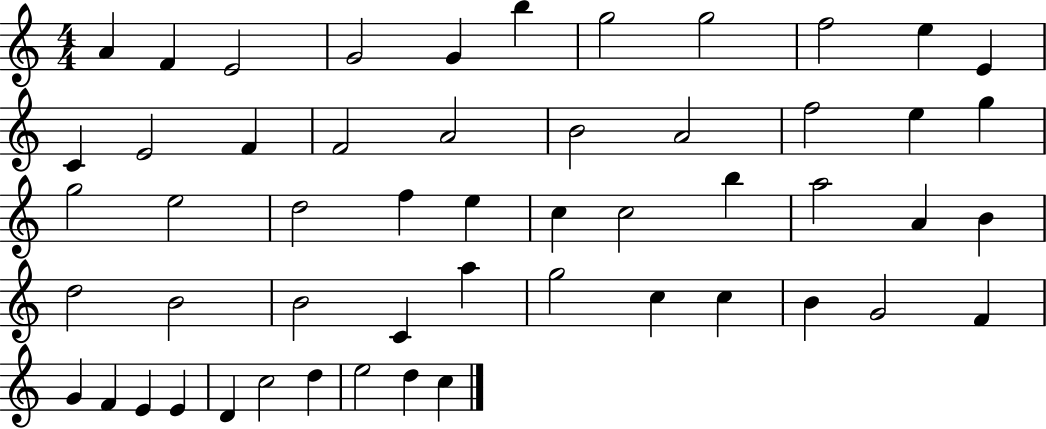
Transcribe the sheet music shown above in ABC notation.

X:1
T:
M:4/4
L:1/8
K:C
A2 F2 E4 | G4 G2 b2 | g4 g4 | f4 e2 E2 |
C2 E4 F2 | F4 A4 | B4 A4 | f4 e2 g2 |
g4 e4 | d4 f2 e2 | c2 c4 b2 | a4 A2 B2 |
d4 B4 | B4 C2 a2 | g4 c2 c2 | B2 G4 F2 |
G2 F2 E2 E2 | D2 c4 d2 | e4 d2 c2 |]